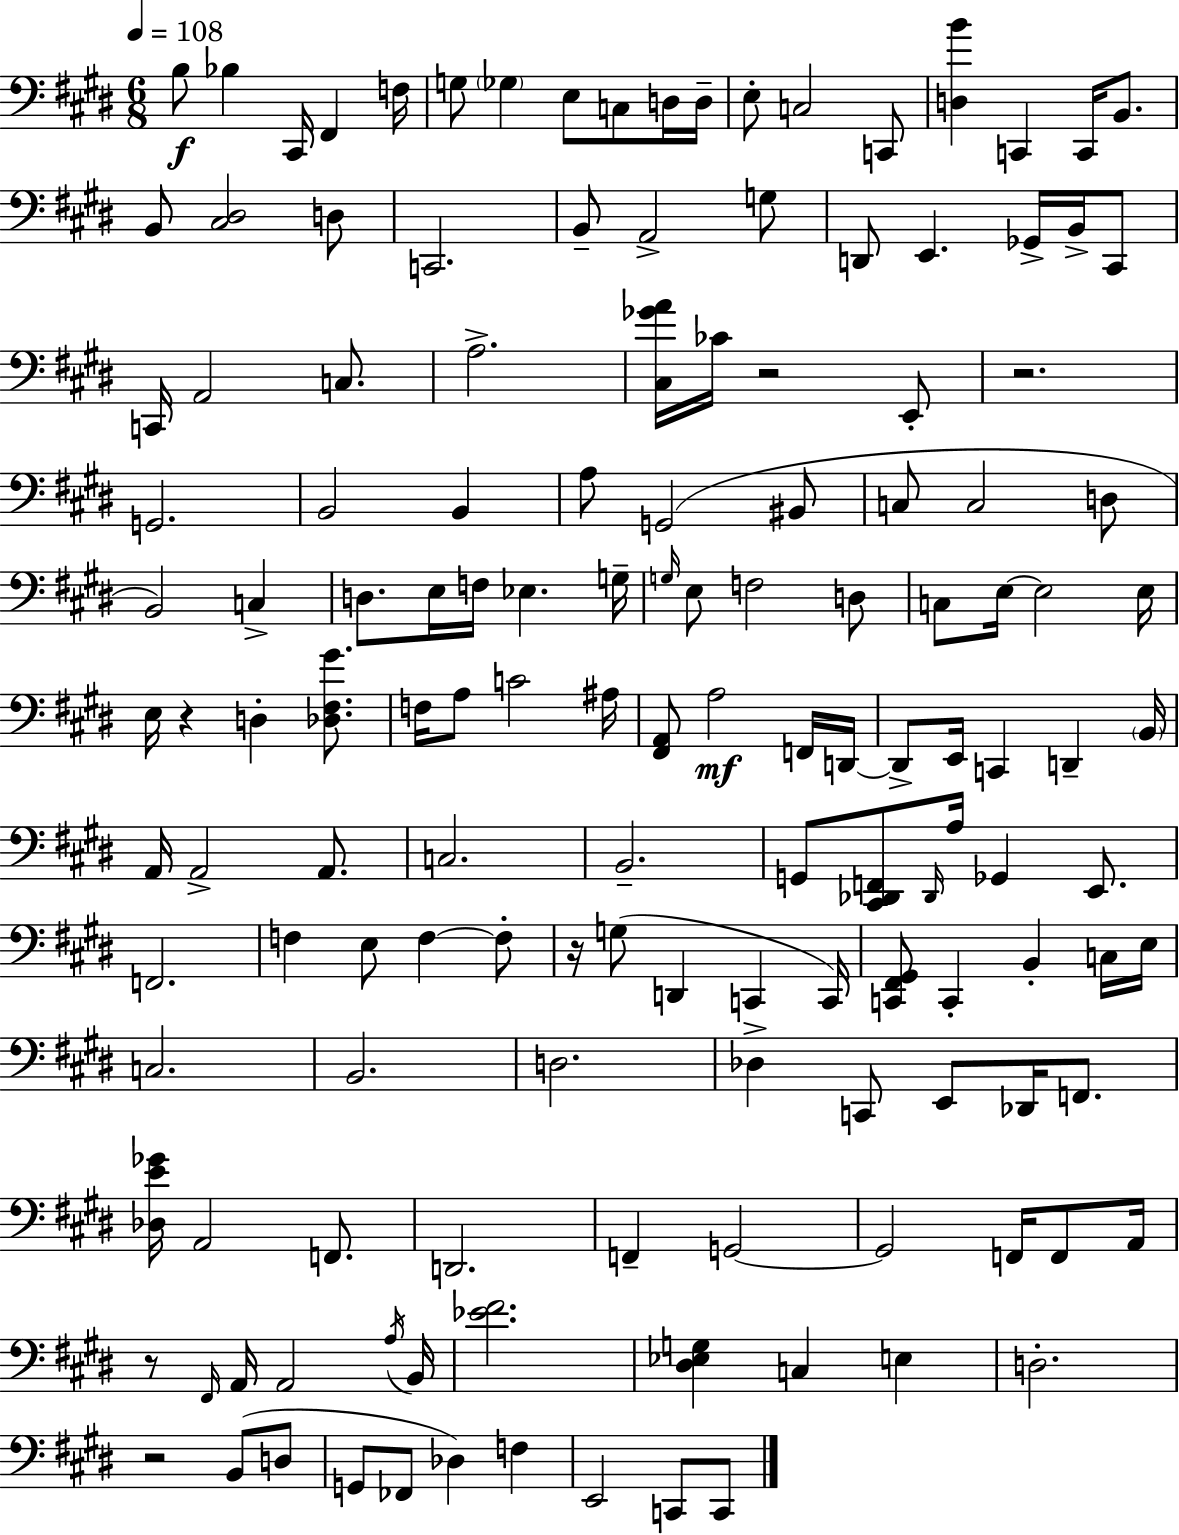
{
  \clef bass
  \numericTimeSignature
  \time 6/8
  \key e \major
  \tempo 4 = 108
  b8\f bes4 cis,16 fis,4 f16 | g8 \parenthesize ges4 e8 c8 d16 d16-- | e8-. c2 c,8 | <d b'>4 c,4 c,16 b,8. | \break b,8 <cis dis>2 d8 | c,2. | b,8-- a,2-> g8 | d,8 e,4. ges,16-> b,16-> cis,8 | \break c,16 a,2 c8. | a2.-> | <cis ges' a'>16 ces'16 r2 e,8-. | r2. | \break g,2. | b,2 b,4 | a8 g,2( bis,8 | c8 c2 d8 | \break b,2) c4-> | d8. e16 f16 ees4. g16-- | \grace { g16 } e8 f2 d8 | c8 e16~ e2 e16 | \break e16 r4 d4-. <des fis gis'>8. | f16 a8 c'2 ais16 | <fis, a,>8 a2\mf f,16 d,16~ | d,8-> e,16 c,4 d,4-- \parenthesize b,16 | \break a,16 a,2-> a,8. | c2. | b,2.-- | g,8 <cis, des, f,>8 \grace { des,16 } a16 ges,4 e,8. | \break f,2. | f4 e8 f4~ f8-. | r16 g8( d,4 c,4 c,16) | <c, fis, gis,>8 c,4-. b,4-. c16 e16 | \break c2. | b,2. | d2. | des4-> c,8 e,8 des,16 f,8. | \break <des e' ges'>16 a,2 f,8. | d,2. | f,4-- g,2~ | g,2 f,16 f,8 a,16 | \break r8 \grace { fis,16 } a,16 a,2 \acciaccatura { a16 } b,16 | <ees' fis'>2. | <dis ees g>4 c4 e4 | d2.-. | \break r2 b,8( d8 | g,8 fes,8 des4) f4 | e,2 c,8 c,8 | \bar "|."
}